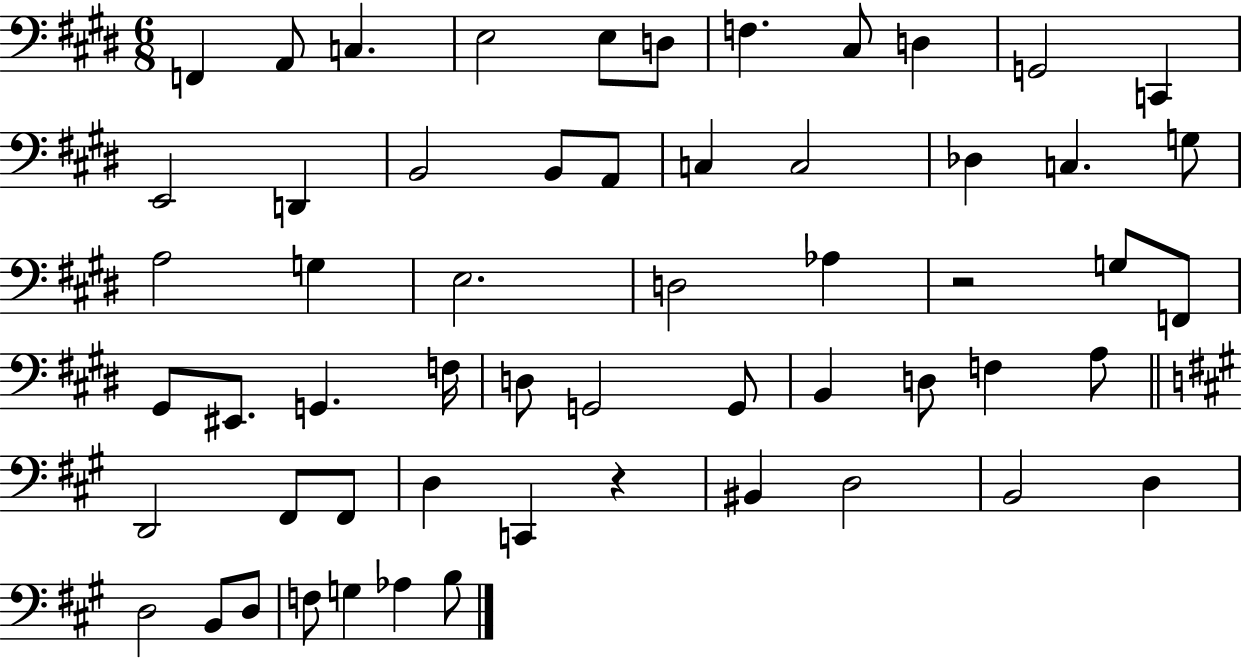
X:1
T:
M:6/8
L:1/8
K:E clef=bass
=F,,2 A,, =C,3 | E,4 E, =D, | =F,3 C, =D,2 | =G,,4 =C,,2 |
E,,4 =D,,2 | B,,4 B,, A,, | =C,2 =C,4 | _D,2 =C,3 =G, |
A,4 =G,2 | E,6 | =D,4 _A,2 | z4 =G, =F,, |
G,, ^E,,3/2 =G,,3 =F,/2 | =D, =G,,4 =G,, | B,,2 =D, =F,2 A, ||
K:A clef=bass
D,,4 F,, F,, | D,2 =C,,2 z2 | ^B,,2 D,4 | B,,4 D,2 |
D,4 B,, D, | =F, =G,2 _A,2 B, |]